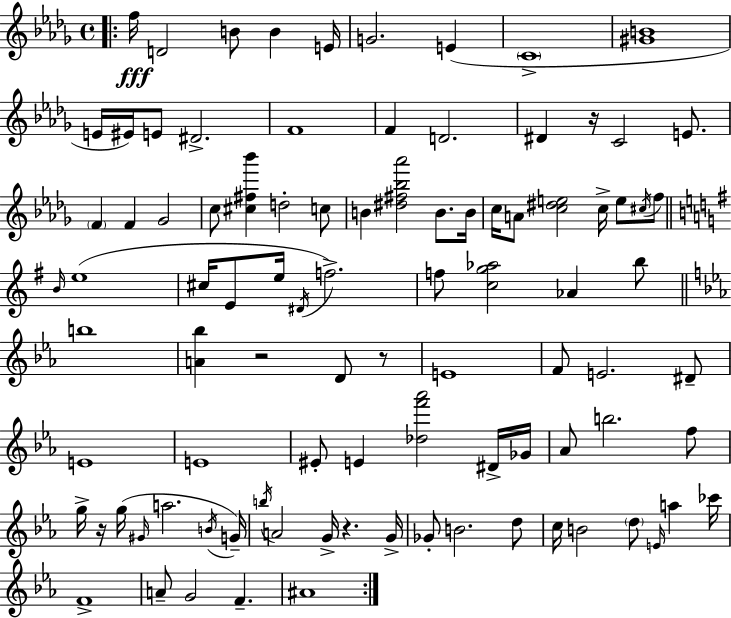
{
  \clef treble
  \time 4/4
  \defaultTimeSignature
  \key bes \minor
  \repeat volta 2 { \bar ".|:" f''16\fff d'2 b'8 b'4 e'16 | g'2. e'4( | \parenthesize c'1-> | <gis' b'>1 | \break e'16 eis'16) e'8 dis'2.-> | f'1 | f'4 d'2. | dis'4 r16 c'2 e'8. | \break \parenthesize f'4 f'4 ges'2 | c''8 <cis'' fis'' bes'''>4 d''2-. c''8 | b'4 <dis'' fis'' bes'' aes'''>2 b'8. b'16 | c''16 a'8 <c'' dis'' e''>2 c''16-> e''8 \acciaccatura { cis''16 } f''8 | \break \bar "||" \break \key g \major \grace { b'16 } e''1( | cis''16 e'8 e''16 \acciaccatura { dis'16 }) f''2.-> | f''8 <c'' g'' aes''>2 aes'4 b''8 | \bar "||" \break \key c \minor b''1 | <a' bes''>4 r2 d'8 r8 | e'1 | f'8 e'2. dis'8-- | \break e'1 | e'1 | eis'8-. e'4 <des'' f''' aes'''>2 dis'16-> ges'16 | aes'8 b''2. f''8 | \break g''16-> r16 g''16( \grace { gis'16 } a''2. \acciaccatura { b'16 }) g'16-- | \acciaccatura { b''16 } a'2 g'16-> r4. g'16-> | ges'8-. b'2. d''8 | c''16 b'2 \parenthesize d''8 \grace { e'16 } a''4 ces'''16 | \break f'1-> | a'8-- g'2 f'4.-- | ais'1 | }
}